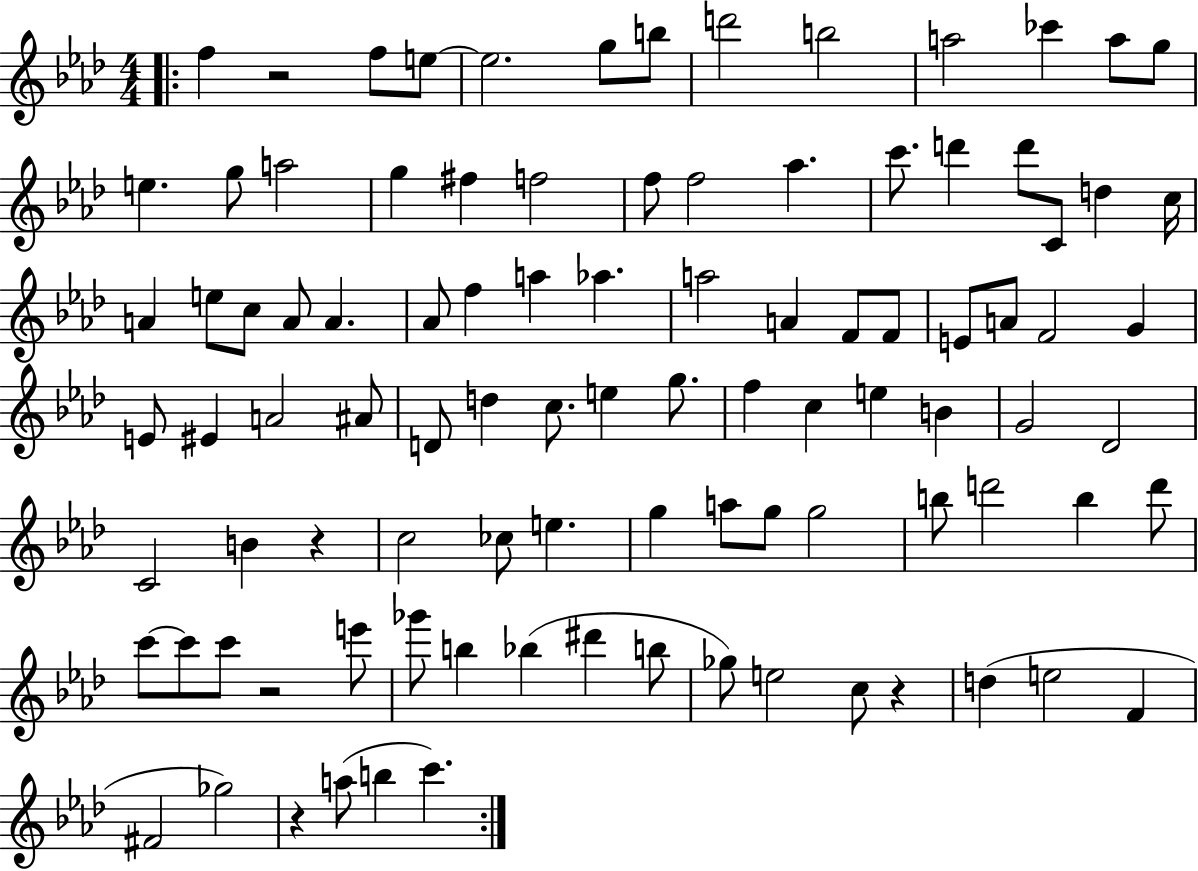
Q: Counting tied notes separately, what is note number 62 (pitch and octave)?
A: C5